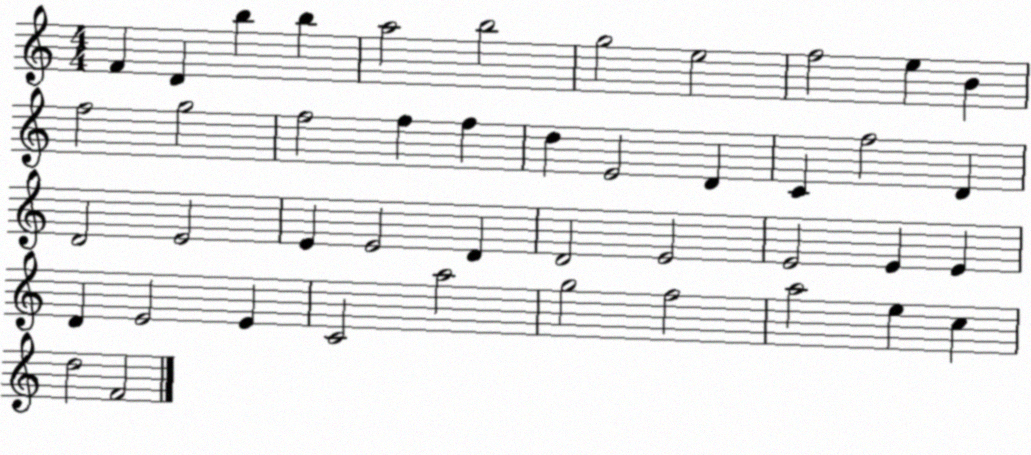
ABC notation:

X:1
T:
M:4/4
L:1/8
K:C
F2 D2 b2 b2 | a4 b4 | g4 e4 | f4 e2 B2 |
f4 g4 | f4 f2 f2 | d2 E4 D2 | C2 f4 D2 |
D4 E4 | E2 E4 D2 | D4 E4 | E4 E2 E2 |
D2 E4 E2 | C4 a4 | g4 f4 | a4 e2 c2 |
d4 F4 |]